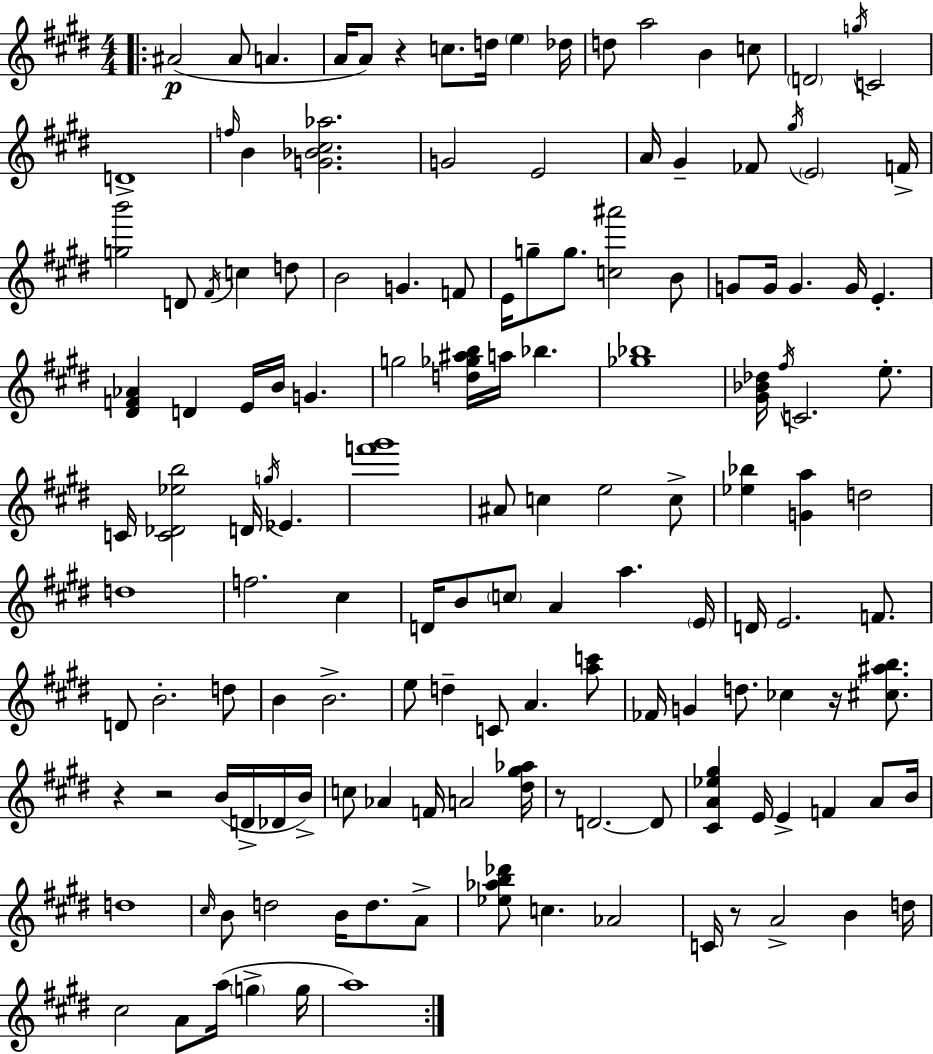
X:1
T:
M:4/4
L:1/8
K:E
|: (!p!^A4 ^A =A3 | A/2 A) z2 =c3/2 =d/2 e2 _d/2 | =d a4 B2 =c | =D4 {/=g/2} =C4 |
!accent!=D8 | {=f/2} B2 [=G_Bc_a]6 | =G4 E4 | A/2 !tenuto!G2 _F {/g/2} E4 !accent!=F/2 |
[=gb']4 =D {/F/2} =c2 =d | B4 =G3 =F | E/2 !tenuto!=g =g3/2 [=c^a']4 B | =G =G/2 =G3 =G/2 .E3 |
[D=F_A]2 =D2 E/2 B/2 =G3 | =g4 [=d_g^ab]/2 =a/2 _b3 | [_g_b]8 | [G_B_d]/2 {/f/2} =C6 .e3/2 |
=C/2 [=C_D_eb]4 =D/2 {/=g/2} _E3 | [=f'g']8 | ^A =c2 e4 !accent!=c | [_e_b]2 [=Ga]2 =d4 |
=d8 | =f6 c2 | =D/2 B =c A2 a3 E/2 | =D/2 E6 =F3/2 |
=D .B6 =d | B2 !accent!B6 | e !tenuto!=d2 =C A3 [a=c'] | _F/2 =G2 =d3/2 _c2 z/2 [^c^ab]3/2 |
z2 z4 (B/2 !accent!=D/2 _D/2 !accent!B/2) | =c _A2 =F/2 =A4 [dg_a]/2 | z =D6- =D | [CA_eg]2 =E/2 !accent!=E2 =F2 A B/2 |
=d8 | {c/2} B =d4 B/2 =d3/2 !accent!A | [_e_ab_d'] =c3 _A4 | =C/2 z !accent!A4 B2 =d/2 |
c4 A (a/2 !accent!=g2 =g/2 | a8) :|